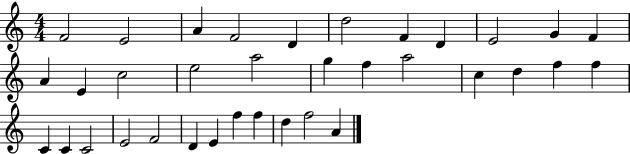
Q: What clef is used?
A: treble